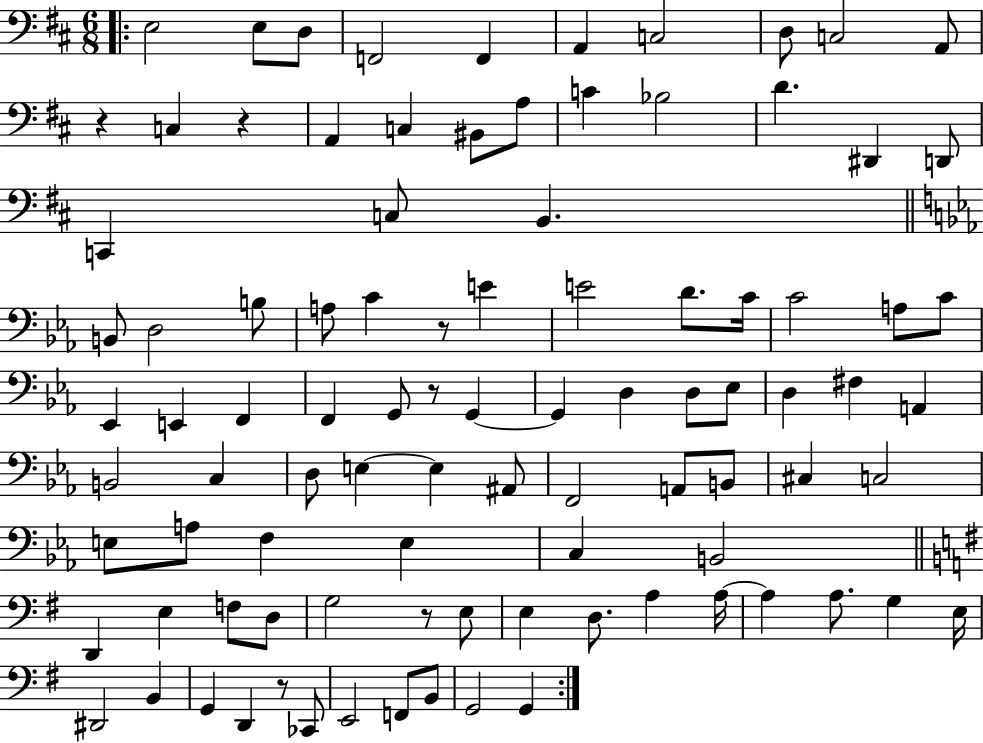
E3/h E3/e D3/e F2/h F2/q A2/q C3/h D3/e C3/h A2/e R/q C3/q R/q A2/q C3/q B#2/e A3/e C4/q Bb3/h D4/q. D#2/q D2/e C2/q C3/e B2/q. B2/e D3/h B3/e A3/e C4/q R/e E4/q E4/h D4/e. C4/s C4/h A3/e C4/e Eb2/q E2/q F2/q F2/q G2/e R/e G2/q G2/q D3/q D3/e Eb3/e D3/q F#3/q A2/q B2/h C3/q D3/e E3/q E3/q A#2/e F2/h A2/e B2/e C#3/q C3/h E3/e A3/e F3/q E3/q C3/q B2/h D2/q E3/q F3/e D3/e G3/h R/e E3/e E3/q D3/e. A3/q A3/s A3/q A3/e. G3/q E3/s D#2/h B2/q G2/q D2/q R/e Cb2/e E2/h F2/e B2/e G2/h G2/q